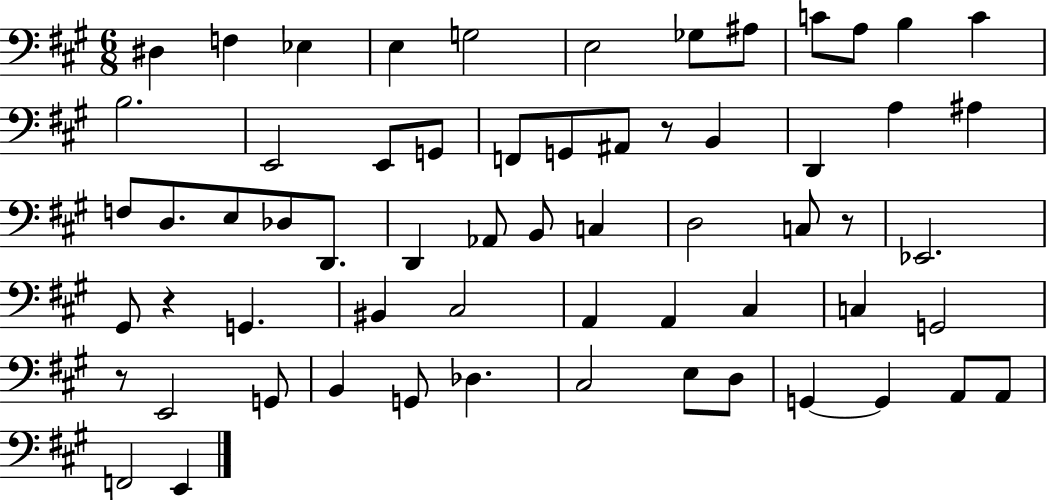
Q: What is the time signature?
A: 6/8